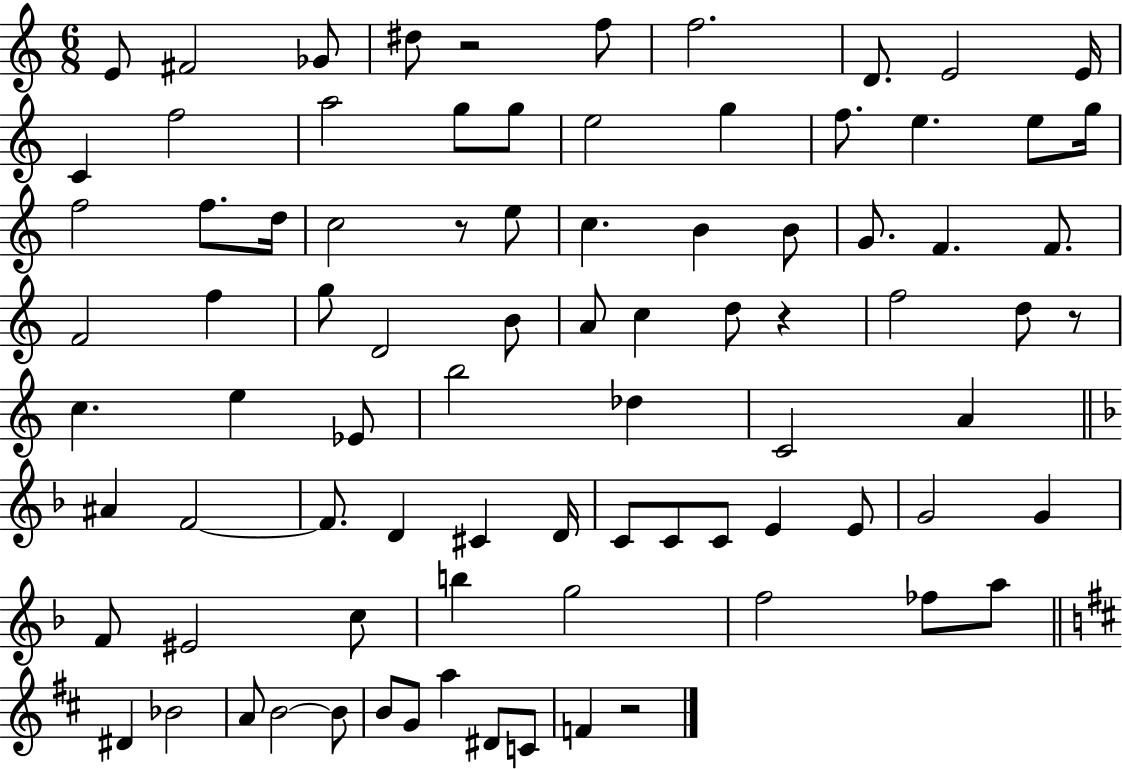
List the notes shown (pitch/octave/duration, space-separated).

E4/e F#4/h Gb4/e D#5/e R/h F5/e F5/h. D4/e. E4/h E4/s C4/q F5/h A5/h G5/e G5/e E5/h G5/q F5/e. E5/q. E5/e G5/s F5/h F5/e. D5/s C5/h R/e E5/e C5/q. B4/q B4/e G4/e. F4/q. F4/e. F4/h F5/q G5/e D4/h B4/e A4/e C5/q D5/e R/q F5/h D5/e R/e C5/q. E5/q Eb4/e B5/h Db5/q C4/h A4/q A#4/q F4/h F4/e. D4/q C#4/q D4/s C4/e C4/e C4/e E4/q E4/e G4/h G4/q F4/e E#4/h C5/e B5/q G5/h F5/h Fb5/e A5/e D#4/q Bb4/h A4/e B4/h B4/e B4/e G4/e A5/q D#4/e C4/e F4/q R/h